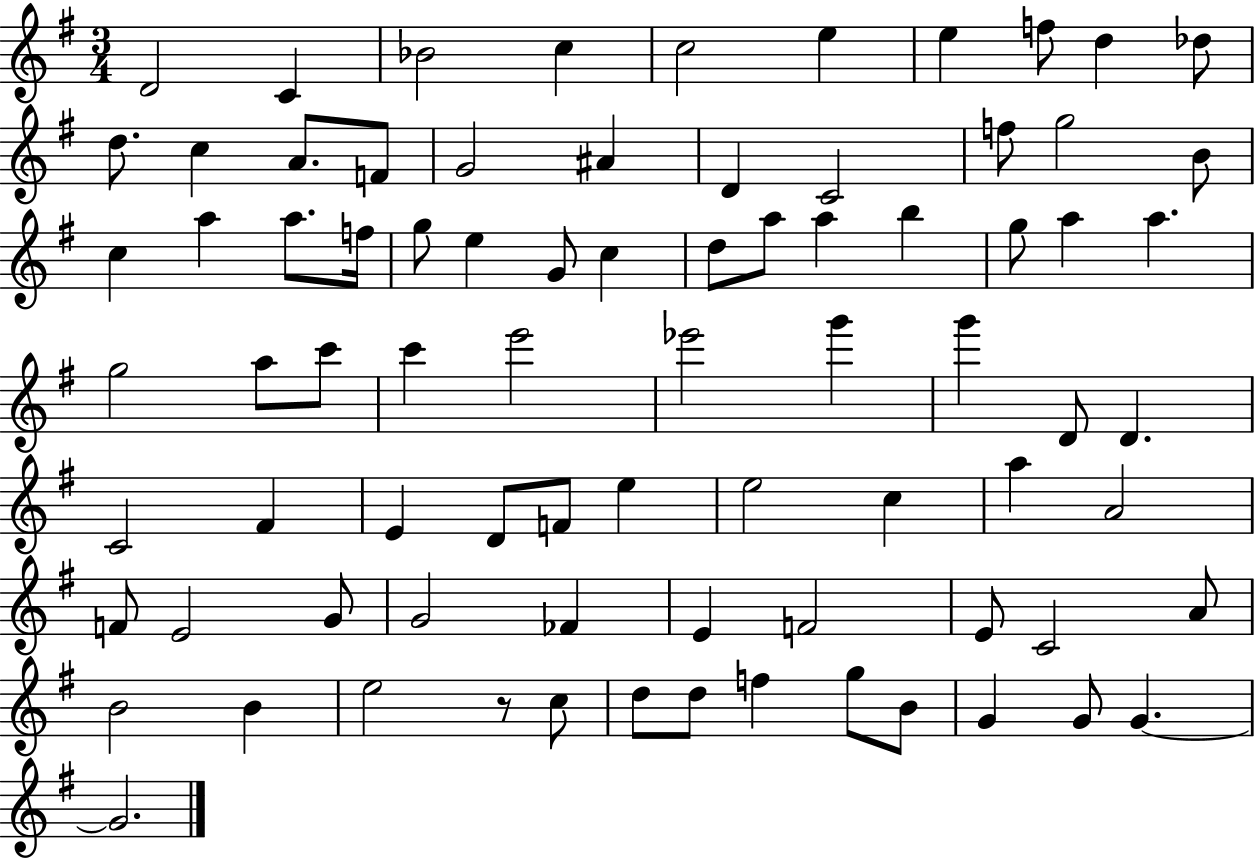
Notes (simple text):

D4/h C4/q Bb4/h C5/q C5/h E5/q E5/q F5/e D5/q Db5/e D5/e. C5/q A4/e. F4/e G4/h A#4/q D4/q C4/h F5/e G5/h B4/e C5/q A5/q A5/e. F5/s G5/e E5/q G4/e C5/q D5/e A5/e A5/q B5/q G5/e A5/q A5/q. G5/h A5/e C6/e C6/q E6/h Eb6/h G6/q G6/q D4/e D4/q. C4/h F#4/q E4/q D4/e F4/e E5/q E5/h C5/q A5/q A4/h F4/e E4/h G4/e G4/h Fb4/q E4/q F4/h E4/e C4/h A4/e B4/h B4/q E5/h R/e C5/e D5/e D5/e F5/q G5/e B4/e G4/q G4/e G4/q. G4/h.